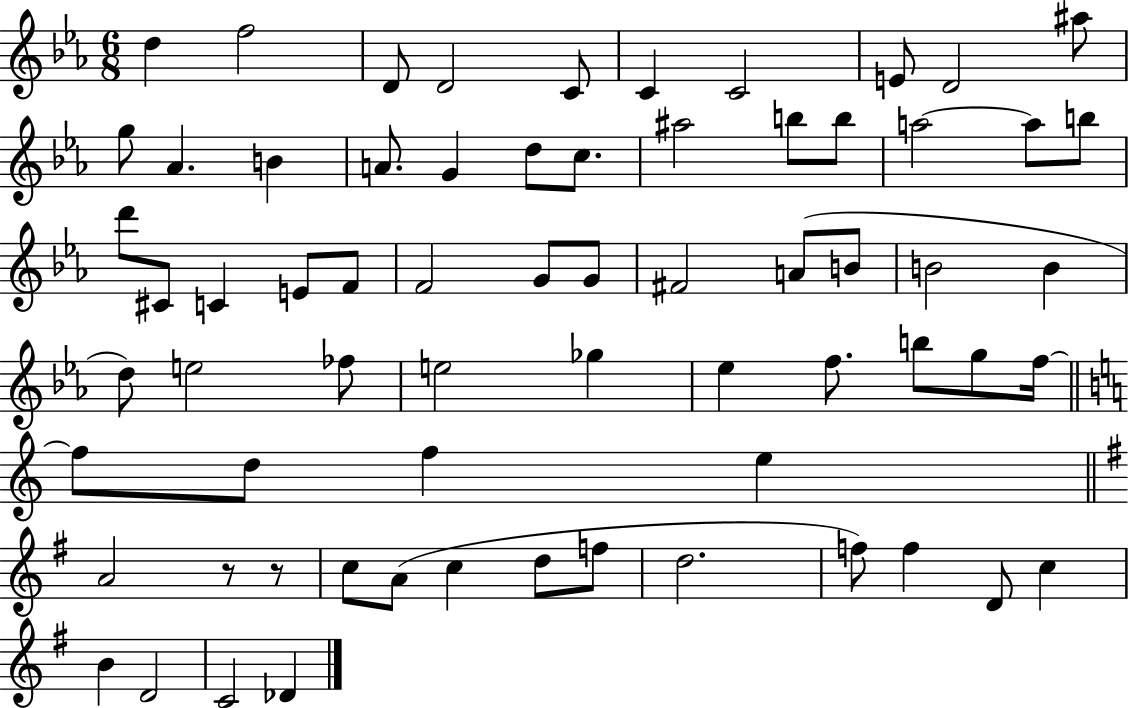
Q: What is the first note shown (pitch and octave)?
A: D5